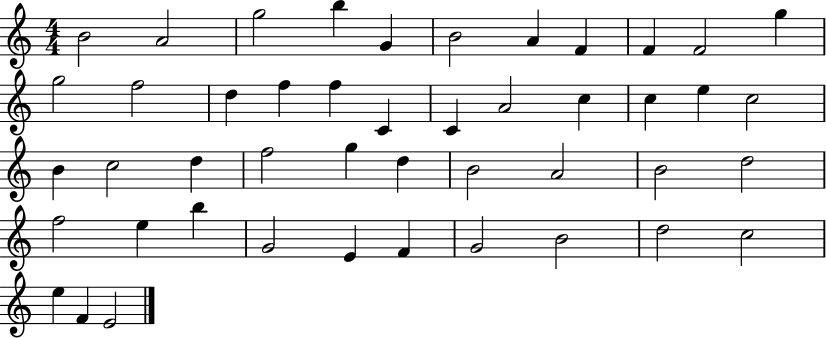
X:1
T:
M:4/4
L:1/8
K:C
B4 A4 | g4 b2 G2 | B4 A2 F2 | F2 F4 g2 |
g4 f4 | d2 f2 f2 C2 | C2 A4 c2 | c2 e2 c4 |
B2 c4 d2 | f4 g2 d2 | B4 A4 | B4 d4 |
f4 e2 b2 | G4 E2 F2 | G4 B4 | d4 c4 |
e2 F2 E4 |]